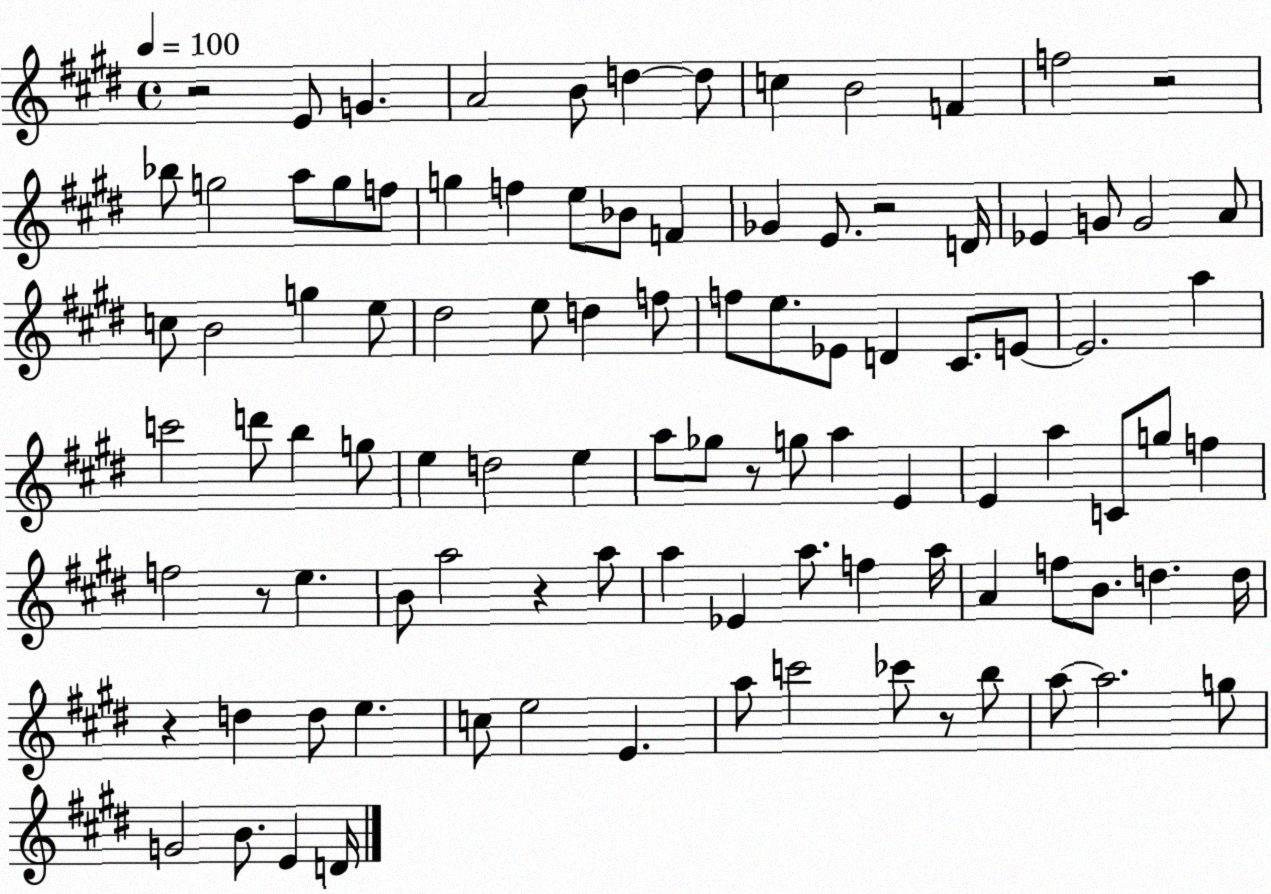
X:1
T:
M:C
L:1/8
Q:1/4=100
K:E
z4 E =G3 | A4 B =d2- =d | =c2 B4 =F2 | =f4 z4 |
_b =g4 a =g =f | =g2 =f2 e _B =F2 | _G2 E3/2 z4 =D/2 | _E2 =G =G4 A |
=c B4 =g2 e | d4 e =d2 =f | =f e3/2 _E =D2 C3/2 =E- | E6 a2 |
=c'4 =d' b2 =g | e2 =d4 e2 | a _g z =g a2 E2 | E2 a2 =C =g =f2 |
=f4 z e3 | B a4 z2 a | a2 _E2 a3/2 =f2 a/2 | A2 =f B3/2 =d3 =d/2 |
z2 =d2 =d e3 | =c e4 E3 | a =c'4 _c' z b | a- a6 =g |
=G4 B3/2 E2 =D/2 |]